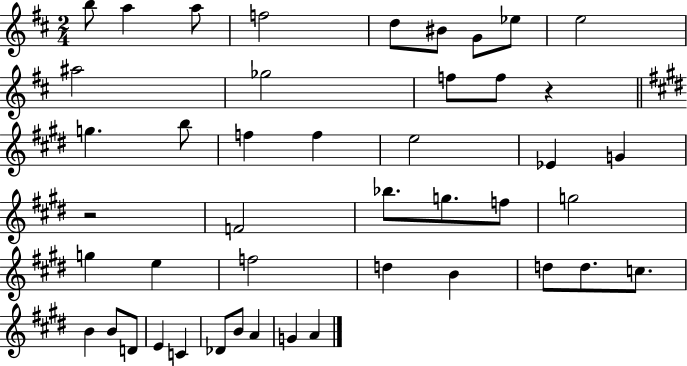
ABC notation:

X:1
T:
M:2/4
L:1/8
K:D
b a2 a | =f4 | d ^B G _e | e4 |
^a4 | _g4 | =f =f z2 ||
K:E
=g3 b | =f2 =f2 | e4 | _E2 =G2 |
z4 | =F4 | _b3/2 =g3/2 =f | =g4 |
=g2 e2 | =f4 | =d2 B2 | =d =d3/2 =c3/2 |
B2 B =D | E2 =C2 | _D B A2 | =G2 A2 |]